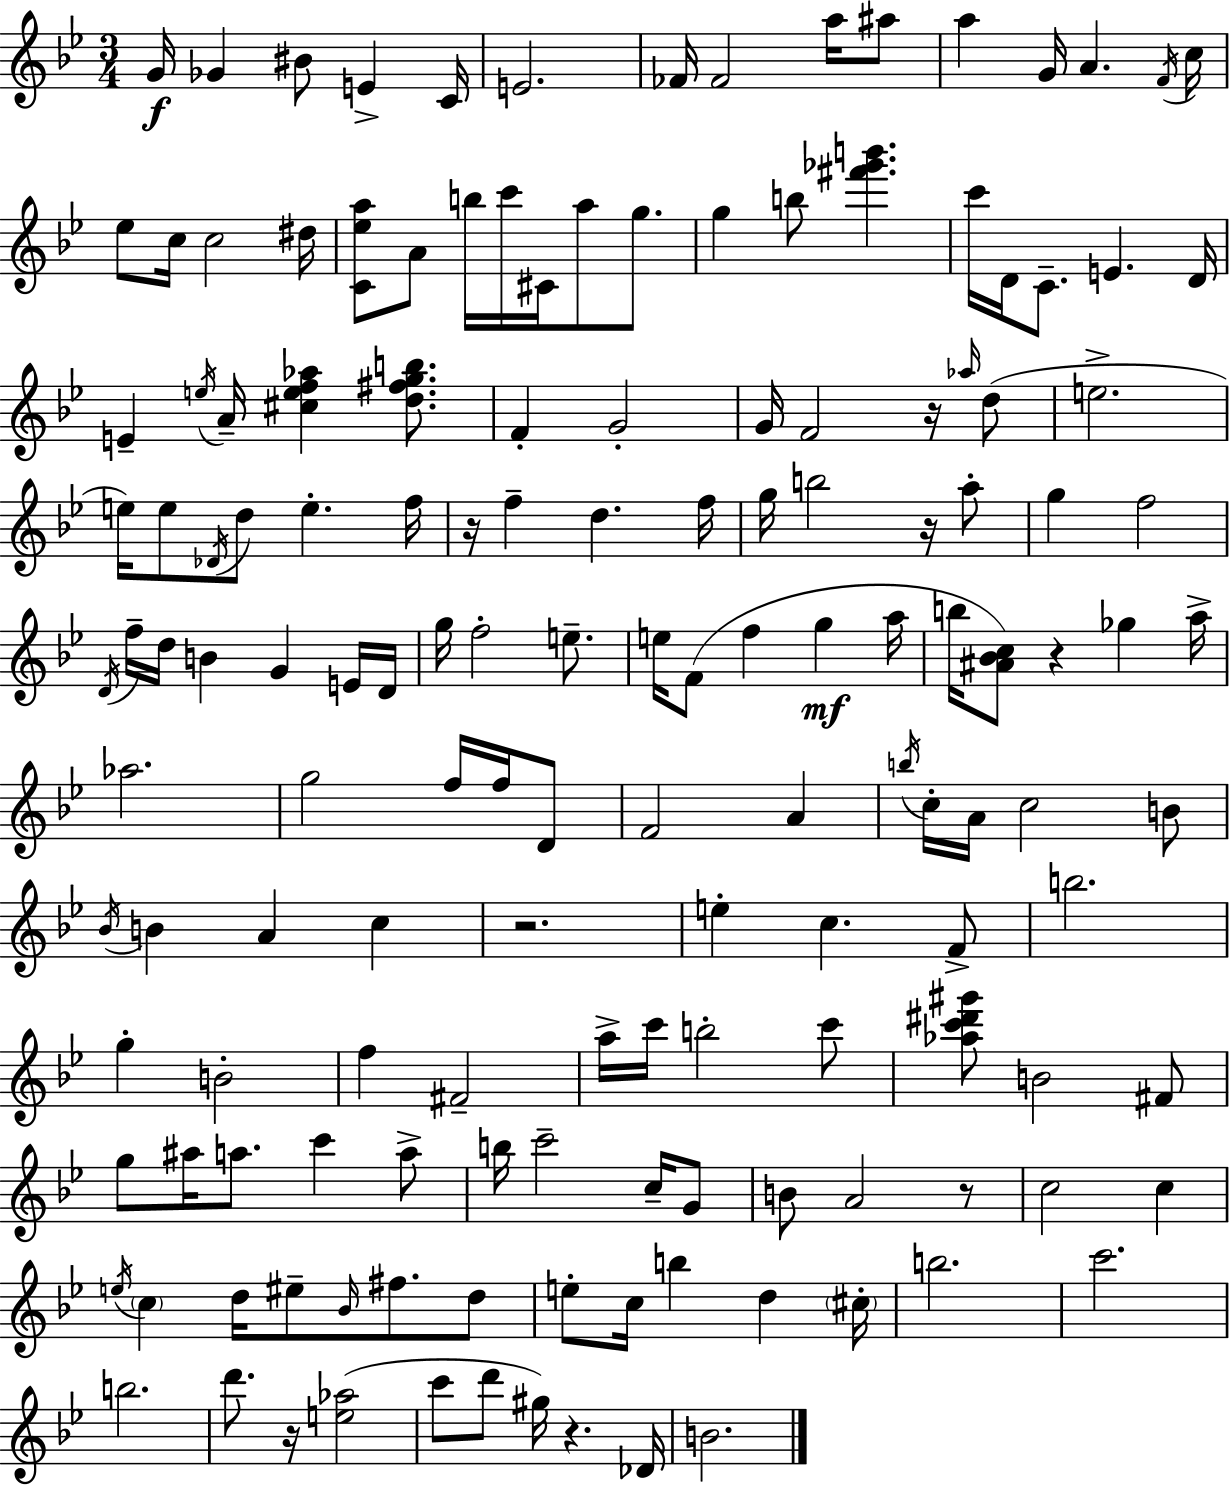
{
  \clef treble
  \numericTimeSignature
  \time 3/4
  \key bes \major
  g'16\f ges'4 bis'8 e'4-> c'16 | e'2. | fes'16 fes'2 a''16 ais''8 | a''4 g'16 a'4. \acciaccatura { f'16 } c''16 | \break ees''8 c''16 c''2 dis''16 | <c' ees'' a''>8 a'8 b''16 c'''16 cis'16 a''8 g''8. | g''4 b''8 <fis''' ges''' b'''>4. | c'''16 d'16 c'8.-- e'4. d'16 | \break e'4-- \acciaccatura { e''16 } a'16-- <cis'' e'' f'' aes''>4 <d'' fis'' g'' b''>8. | f'4-. g'2-. | g'16 f'2 r16 \grace { aes''16 }( d''8 | e''2.-> | \break e''16) e''8 \acciaccatura { des'16 } d''8 e''4.-. f''16 | r16 f''4-- d''4. f''16 | g''16 b''2 r16 a''8-. | g''4 f''2 | \break \acciaccatura { d'16 } f''16-- d''16 b'4 g'4 e'16 d'16 | g''16 f''2-. e''8.-- | e''16 f'8( f''4 g''4\mf a''16 | b''16 <ais' bes' c''>8) r4 ges''4 a''16-> | \break aes''2. | g''2 f''16 f''16 d'8 | f'2 a'4 | \acciaccatura { b''16 } c''16-. a'16 c''2 b'8 | \break \acciaccatura { bes'16 } b'4 a'4 c''4 | r2. | e''4-. c''4. f'8-> | b''2. | \break g''4-. b'2-. | f''4 fis'2-- | a''16-> c'''16 b''2-. c'''8 | <aes'' c''' dis''' gis'''>8 b'2 fis'8 | \break g''8 ais''16 a''8. c'''4 a''8-> | b''16 c'''2-- c''16-- g'8 | b'8 a'2 r8 | c''2 c''4 | \break \acciaccatura { e''16 } \parenthesize c''4 d''16 eis''8-- \grace { bes'16 } fis''8. d''8 | e''8-. c''16 b''4 d''4 \parenthesize cis''16-. | b''2. | c'''2. | \break b''2. | d'''8. r16 <e'' aes''>2( | c'''8 d'''8 gis''16) r4. des'16 | b'2. | \break \bar "|."
}